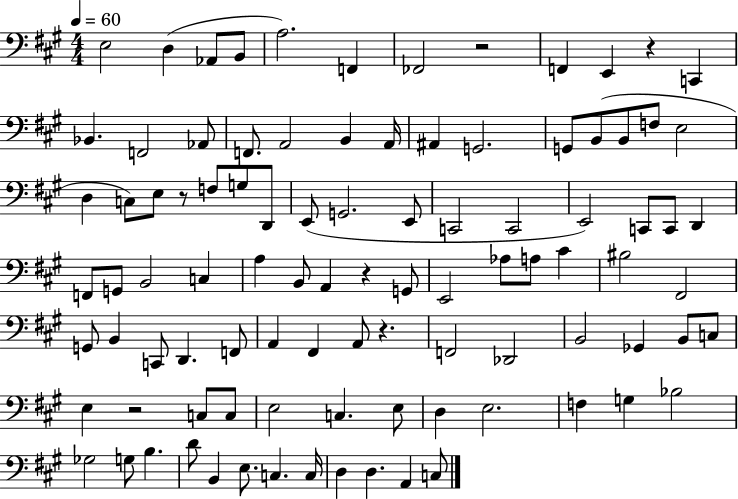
E3/h D3/q Ab2/e B2/e A3/h. F2/q Fb2/h R/h F2/q E2/q R/q C2/q Bb2/q. F2/h Ab2/e F2/e. A2/h B2/q A2/s A#2/q G2/h. G2/e B2/e B2/e F3/e E3/h D3/q C3/e E3/e R/e F3/e G3/e D2/e E2/e G2/h. E2/e C2/h C2/h E2/h C2/e C2/e D2/q F2/e G2/e B2/h C3/q A3/q B2/e A2/q R/q G2/e E2/h Ab3/e A3/e C#4/q B#3/h F#2/h G2/e B2/q C2/e D2/q. F2/e A2/q F#2/q A2/e R/q. F2/h Db2/h B2/h Gb2/q B2/e C3/e E3/q R/h C3/e C3/e E3/h C3/q. E3/e D3/q E3/h. F3/q G3/q Bb3/h Gb3/h G3/e B3/q. D4/e B2/q E3/e. C3/q. C3/s D3/q D3/q. A2/q C3/e